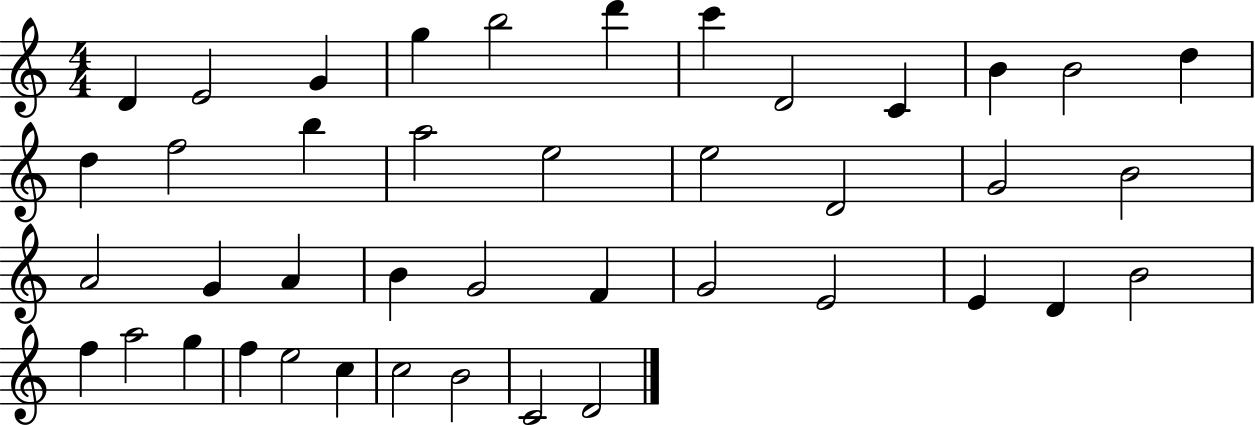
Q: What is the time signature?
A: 4/4